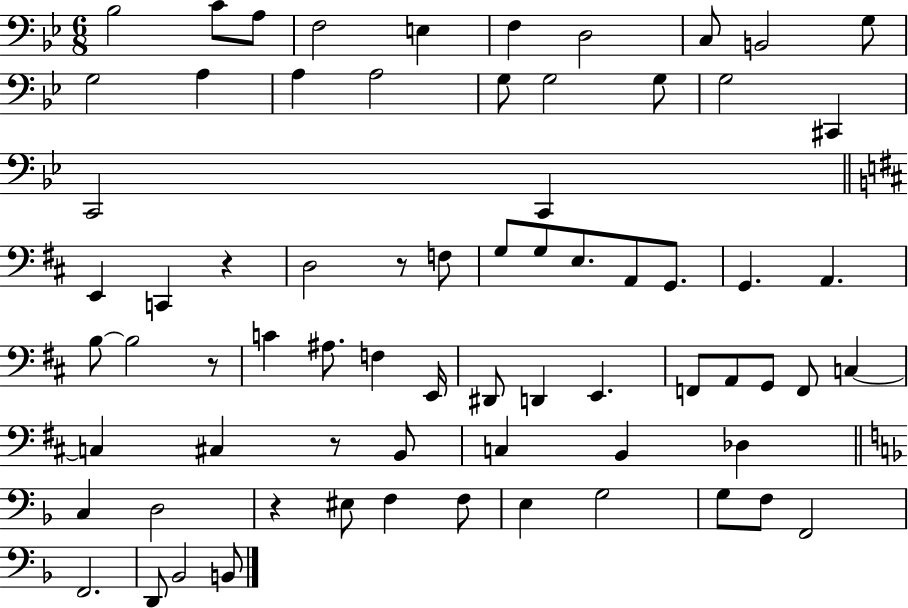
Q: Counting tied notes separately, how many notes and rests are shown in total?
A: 71